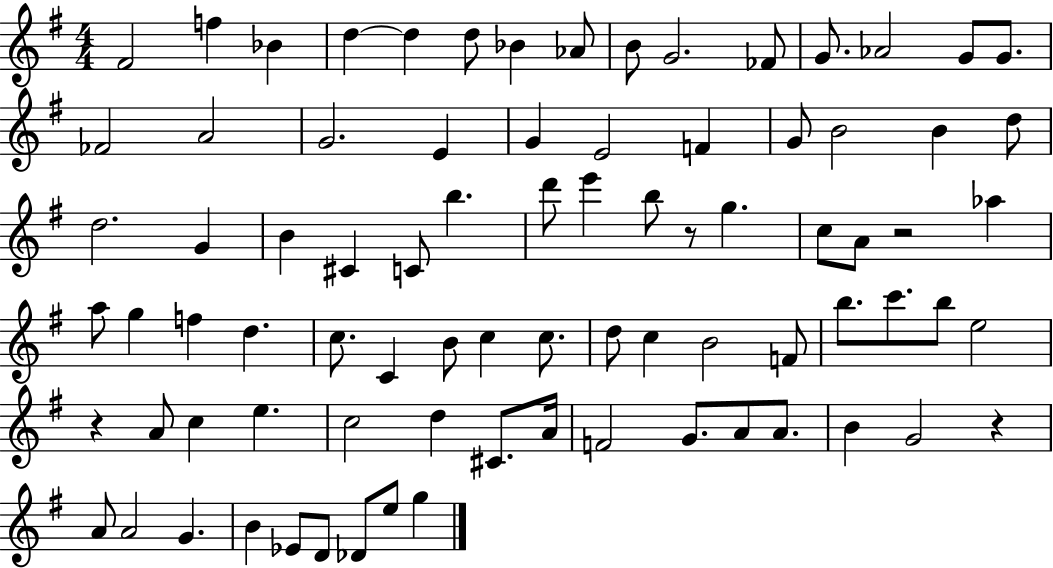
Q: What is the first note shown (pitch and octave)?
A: F#4